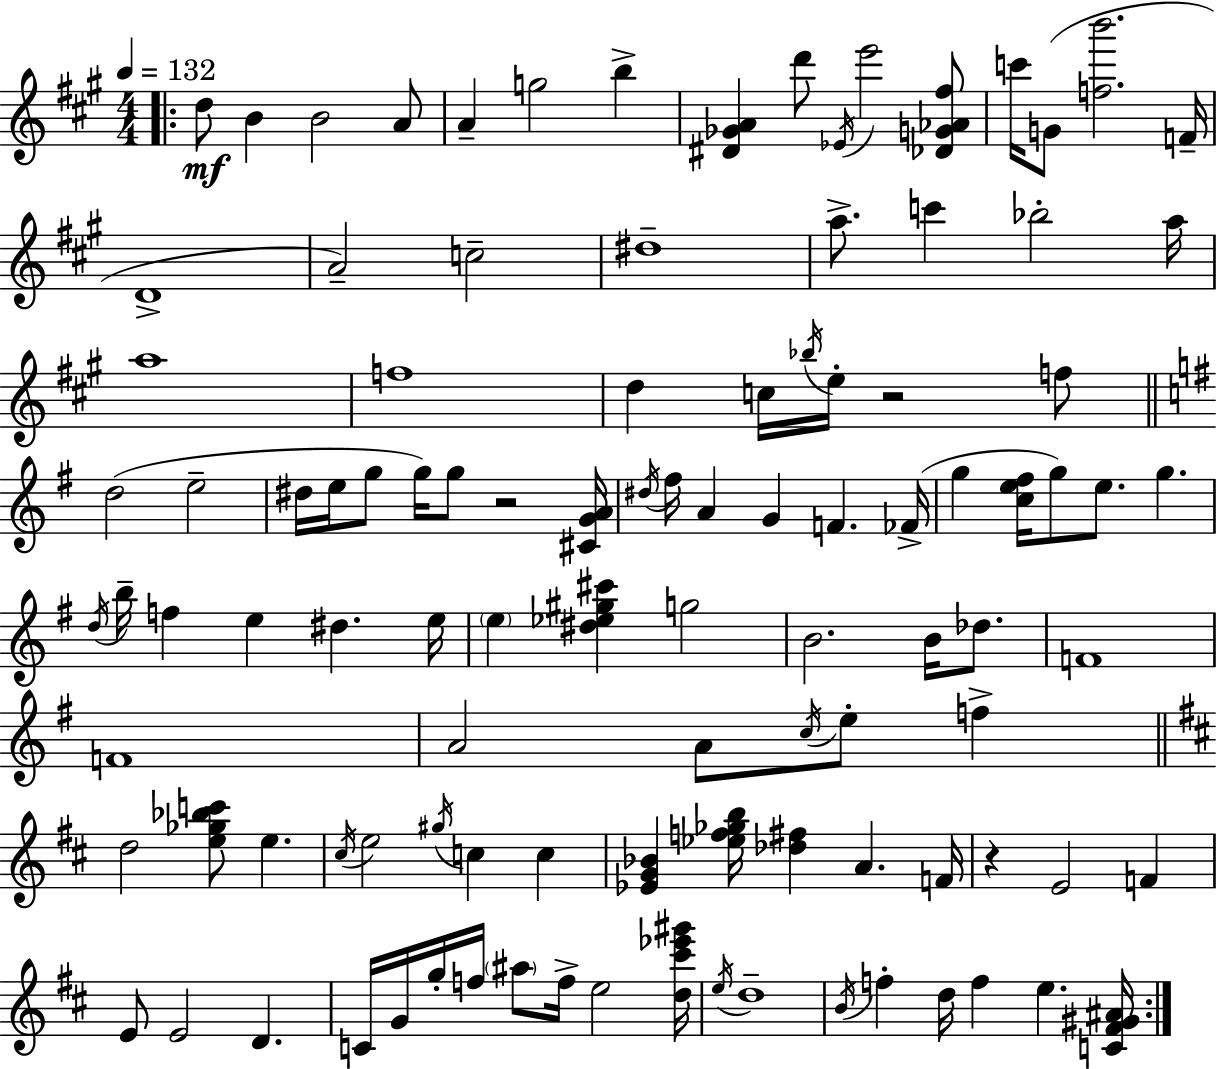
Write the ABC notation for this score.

X:1
T:
M:4/4
L:1/8
Q:1/4=132
K:A
|: !mf!d B2 B4 A | !tenuto!A2 =g4 !accent!b2 | [^D_GA]2 =d' {/_E/2} =e'4 [_D=G_Af] | =c'/2 (=G [=fb']6 !tenuto!=F/2 |
!accent!D8 | !tenuto!A4) !tenuto!=c4 | !tenuto!^d8 | !accent!a3/2 =c'2 ._b4 a/2 |
a8 | =f8 | d2 =c/2 {/_b/2} .e/2 z4 =f ||
K:Em
(d4 !tenuto!e4 | ^d/2 e/2 g g/2) g z4 [^CGA]/2 | {/^d/2} f/2 A2 G2 =F3 (!accent!_F/2 | g2 [cef]/2 g) e3/2 g3 |
{/d/2} !tenuto!b/2 =f2 e2 ^d3 e/2 | e2 [^d_e^g^c']2 =g4 | B6 B/2 _d3/2 | =F8 |
=F8 | A4 A {/c/2} .e !accent!=f2 ||
K:D
d4 [e_g_b=c'] e3 | {/c/2} e4 {/^g/2} =c2 =c2 | [_EG_B]2 [_e=f_g=b]/2 [_d^f]2 A3 =F/2 | z2 E4 =F2 |
E E4 D3 | =C/2 G/2 .g/2 =f/2 ^a !accent!=f/2 e4 [d^c'_e'^g']/2 | {/e/2} !tenuto!d8 | {/B/2} .=f2 d/2 =f2 e3 [=C^F^G^A]/2 :|